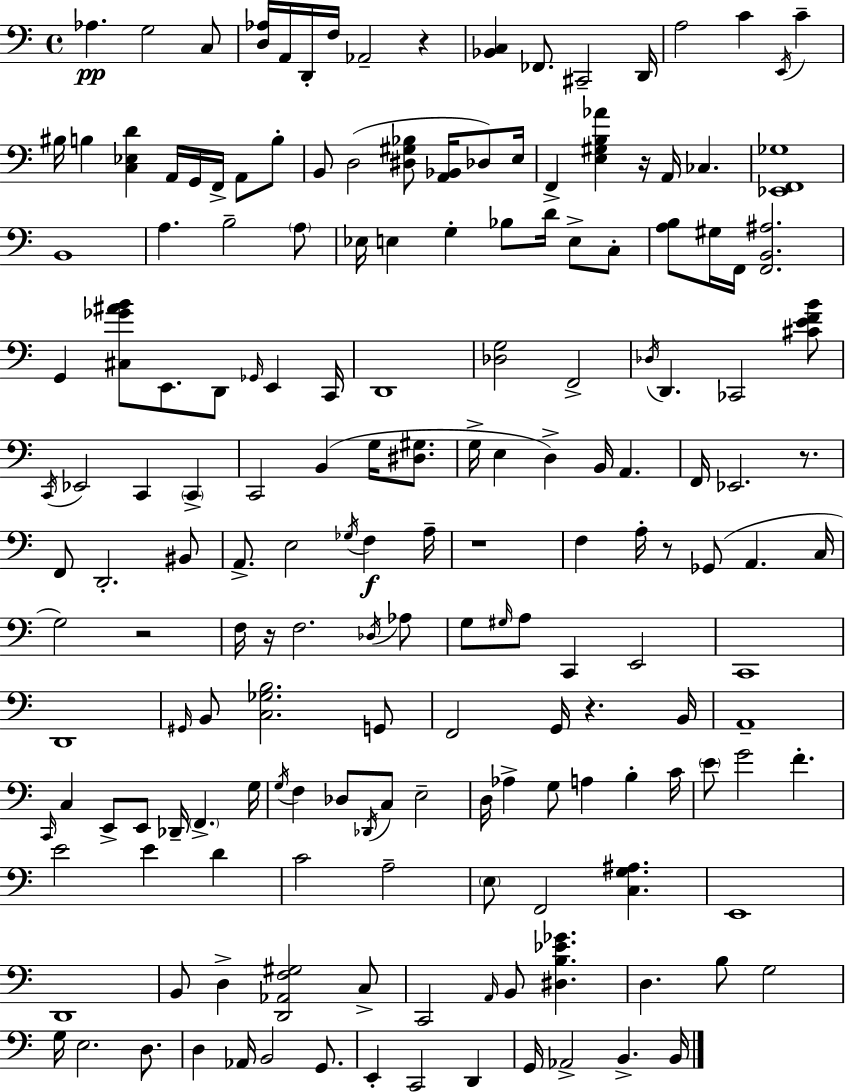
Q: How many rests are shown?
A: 8